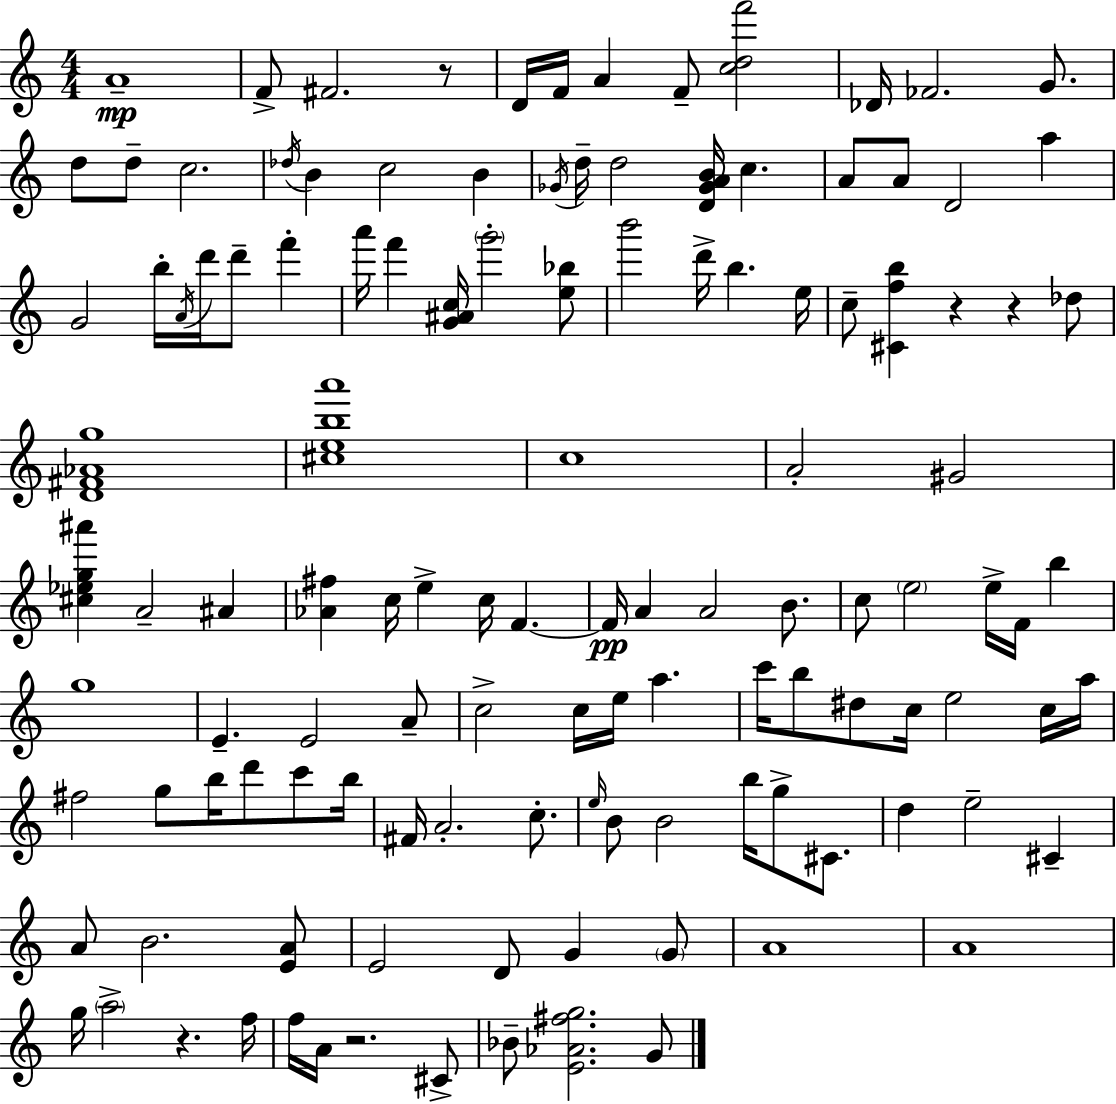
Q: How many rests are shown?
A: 5